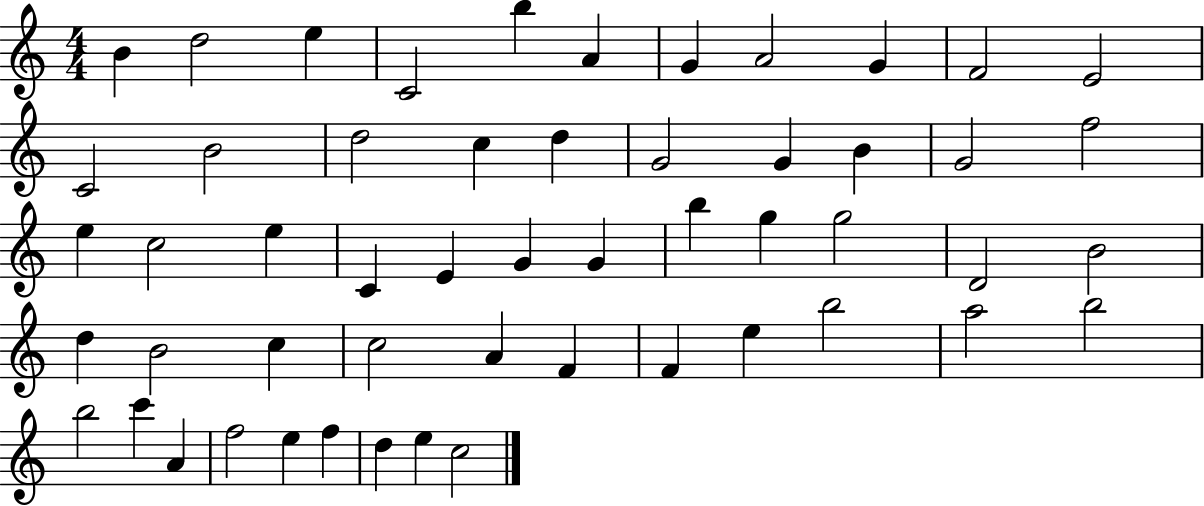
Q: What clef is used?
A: treble